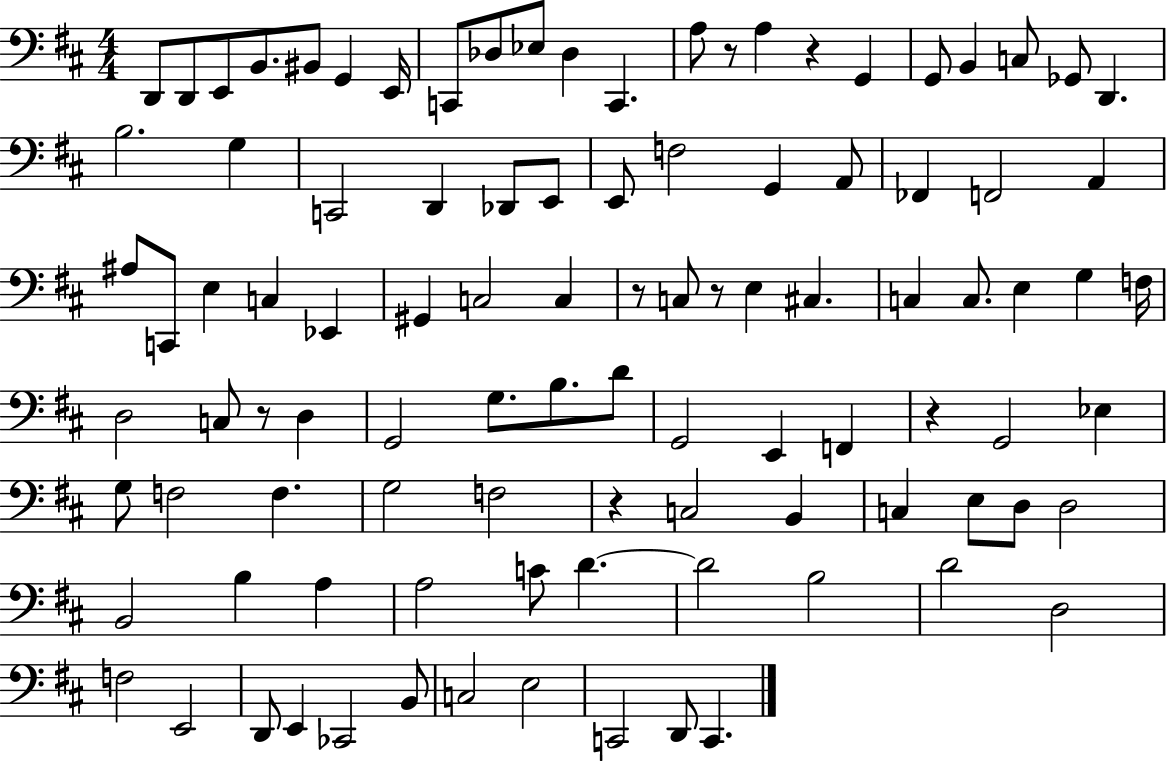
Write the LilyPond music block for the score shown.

{
  \clef bass
  \numericTimeSignature
  \time 4/4
  \key d \major
  d,8 d,8 e,8 b,8. bis,8 g,4 e,16 | c,8 des8 ees8 des4 c,4. | a8 r8 a4 r4 g,4 | g,8 b,4 c8 ges,8 d,4. | \break b2. g4 | c,2 d,4 des,8 e,8 | e,8 f2 g,4 a,8 | fes,4 f,2 a,4 | \break ais8 c,8 e4 c4 ees,4 | gis,4 c2 c4 | r8 c8 r8 e4 cis4. | c4 c8. e4 g4 f16 | \break d2 c8 r8 d4 | g,2 g8. b8. d'8 | g,2 e,4 f,4 | r4 g,2 ees4 | \break g8 f2 f4. | g2 f2 | r4 c2 b,4 | c4 e8 d8 d2 | \break b,2 b4 a4 | a2 c'8 d'4.~ | d'2 b2 | d'2 d2 | \break f2 e,2 | d,8 e,4 ces,2 b,8 | c2 e2 | c,2 d,8 c,4. | \break \bar "|."
}